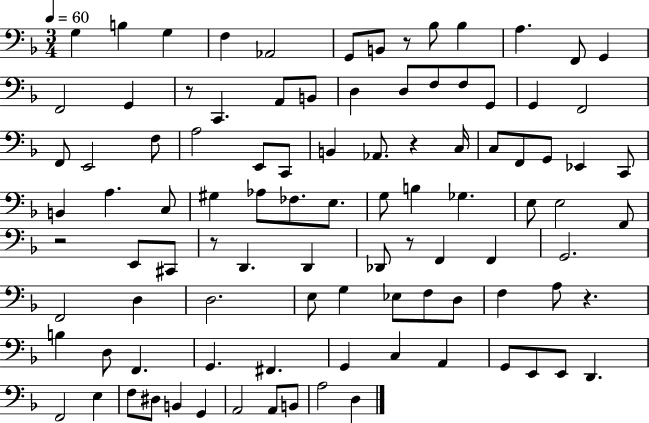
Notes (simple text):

G3/q B3/q G3/q F3/q Ab2/h G2/e B2/e R/e Bb3/e Bb3/q A3/q. F2/e G2/q F2/h G2/q R/e C2/q. A2/e B2/e D3/q D3/e F3/e F3/e G2/e G2/q F2/h F2/e E2/h F3/e A3/h E2/e C2/e B2/q Ab2/e. R/q C3/s C3/e F2/e G2/e Eb2/q C2/e B2/q A3/q. C3/e G#3/q Ab3/e Fb3/e. E3/e. G3/e B3/q Gb3/q. E3/e E3/h F2/e R/h E2/e C#2/e R/e D2/q. D2/q Db2/e R/e F2/q F2/q G2/h. F2/h D3/q D3/h. E3/e G3/q Eb3/e F3/e D3/e F3/q A3/e R/q. B3/q D3/e F2/q. G2/q. F#2/q. G2/q C3/q A2/q G2/e E2/e E2/e D2/q. F2/h E3/q F3/e D#3/e B2/q G2/q A2/h A2/e B2/e A3/h D3/q